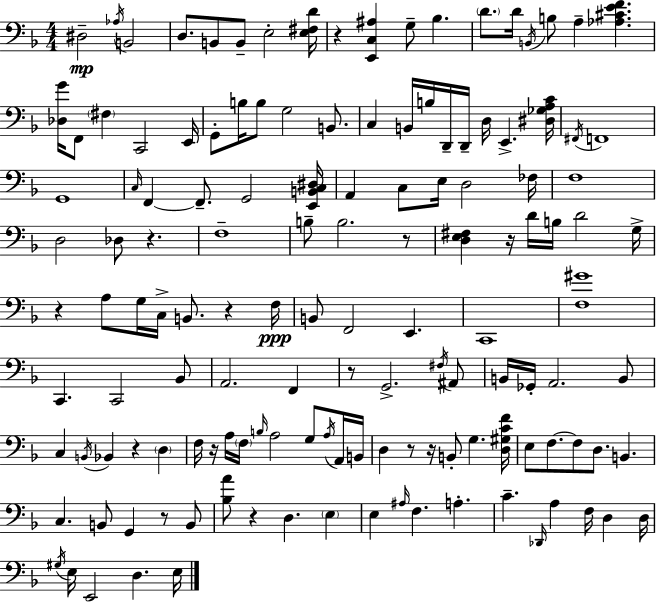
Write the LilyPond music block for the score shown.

{
  \clef bass
  \numericTimeSignature
  \time 4/4
  \key f \major
  dis2--\mp \acciaccatura { aes16 } b,2 | d8. b,8 b,8-- e2-. <e fis d'>16 | r4 <e, c ais>4 g8-- bes4. | \parenthesize d'8. d'16 \acciaccatura { b,16 } b8 a4-- <aes cis' e' f'>4. | \break <des g'>16 f,8 \parenthesize fis4 c,2 e,16 | g,8-. b16 b8 g2 b,8. | c4 b,16 b16 d,16-- d,16-- d16 e,4.-> <dis ges a c'>16 | \acciaccatura { fis,16 } f,1 | \break g,1 | \grace { c16 } f,4~ f,8.-- g,2 <e, b, c dis>16 | a,4 c8 e16 d2 fes16 | f1 | \break d2 des8 r4. | f1-- | b8-- b2. r8 | <d e fis>4 r16 d'16 b16 d'2 g16-> | \break r4 a8 g16 c16-> b,8. r4 f16\ppp | b,8 f,2 e,4. | c,1 | <f gis'>1 | \break c,4. c,2 bes,8 | a,2. f,4 | r8 g,2.-> \acciaccatura { fis16 } ais,8 | b,16 ges,16-. a,2. b,8 | \break c4 \acciaccatura { b,16 } bes,4 r4 \parenthesize d4 | f16 r16 a16 \parenthesize f16 \grace { b16 } a2 g8 \acciaccatura { a16 } a,16 b,16 | d4 r8 r16 b,8-. g4. <d gis c' f'>16 | e8 f8.~ f8 d8. b,4. | \break c4. b,8 g,4 r8 b,8 | <bes a'>8 r4 d4. \parenthesize e4 | e4 \grace { ais16 } f4. a4.-. | c'4.-- \grace { des,16 } a4 f16 d4 d16 | \break \acciaccatura { gis16 } e16 e,2 d4. e16 | \bar "|."
}